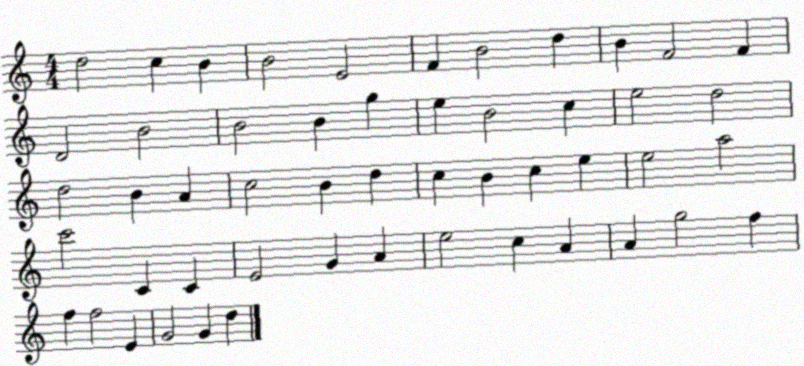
X:1
T:
M:4/4
L:1/8
K:C
d4 c2 B2 | B4 E4 | F2 B4 d2 | B2 F4 F2 |
D4 B4 | B4 B2 g2 | e2 B4 c2 | e4 d4 |
d4 B2 A2 | c4 B2 d2 | c2 B2 c2 e2 | e4 a4 |
c'4 C2 C2 | E4 G2 A2 | e4 c2 A2 | A2 g4 f2 |
f2 f4 E2 | G4 G2 d2 |]